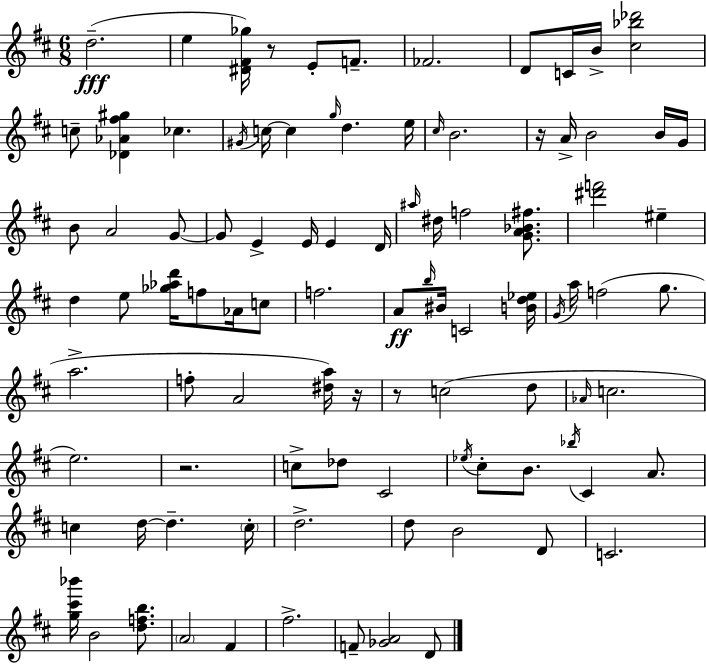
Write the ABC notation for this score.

X:1
T:
M:6/8
L:1/8
K:D
(!fff!!tenuto!d6 | e2 [^DF_g]/2) z .E !tenuto!=F3/2 | _F6 | D =C/2 !accent!B/2 [^c_b_d']4 |
!tenuto!=c [_D_Af^g]2 _c3 | {/^G/2} =c/2- =c2 {=g/2} d3 e/2 | {c/2} B6 | z/2 !accent!A/2 B4 B/2 G/2 |
B A4 G- | G !accent!E2 E/2 E2 D/2 | {^a/2} ^d/2 =f4 [G=A_B^f]3/2 | [^d'=f']4 !tenuto!^e2 |
d2 e [_g_ad']/2 =f _A/2 =c | =f6 | !ff!A {b/2} ^B/2 =C4 [=Bd_e]/2 | {/G/2} a/2 (=f4 g3/2 |
!accent!a6 | .=f A4 [^da]/2) z/2 | z (=c4 d | {_A/2} =c6 |
e6) | z6 | !accent!=c _d ^C4 | {/_e/2} .c B3/2 {/_b/2} C2 A3/2 |
=c2 d/2- !tenuto!d3 .=c/2 | !accent!d6 | d B4 D | =C6 |
[gc'_b']/2 =B4 [d=f=b]3/2 | A4 F2 | !accent!f6 | !tenuto!=F [_GA]4 D |]